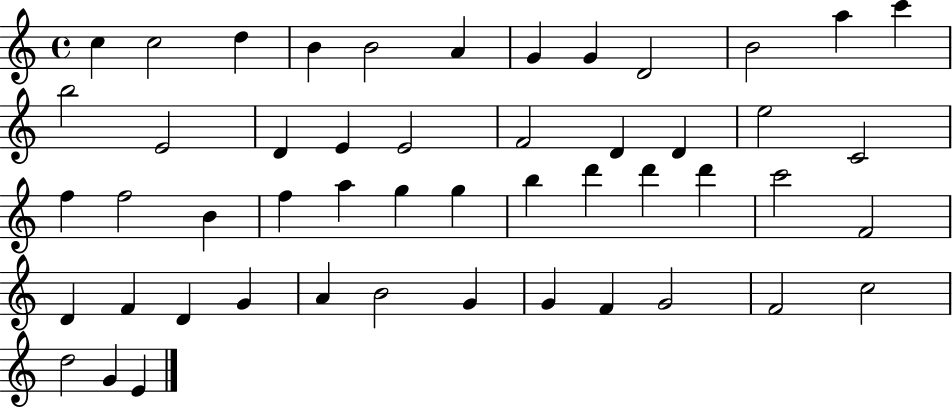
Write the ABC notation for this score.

X:1
T:
M:C
L:1/8
K:C
c2 c4 d2 | B2 B4 A2 | G2 G2 D4 | B4 a2 c'2 |
b4 E4 | D2 E2 E4 | F4 D2 D2 | e4 C4 |
f2 f4 B2 | f2 a2 g2 g2 | b2 d'2 d'2 d'2 | c'4 F4 |
D2 F2 D2 G2 | A2 B4 G2 | G2 F2 G4 | F4 c4 |
d4 G2 E2 |]